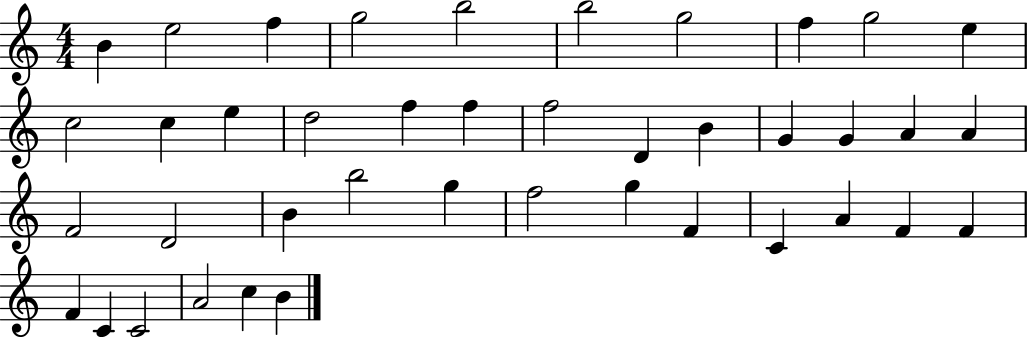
X:1
T:
M:4/4
L:1/8
K:C
B2 e4 f2 | g4 b4 | b4 g4 | f2 g4 e2 |
c4 c2 e2 | d4 f2 f2 | f4 D2 B2 | G2 G2 A2 A2 |
F4 D4 | B2 b4 g2 | f4 g2 F2 | C2 A2 F2 F2 |
F2 C2 C4 | A4 c2 B2 |]